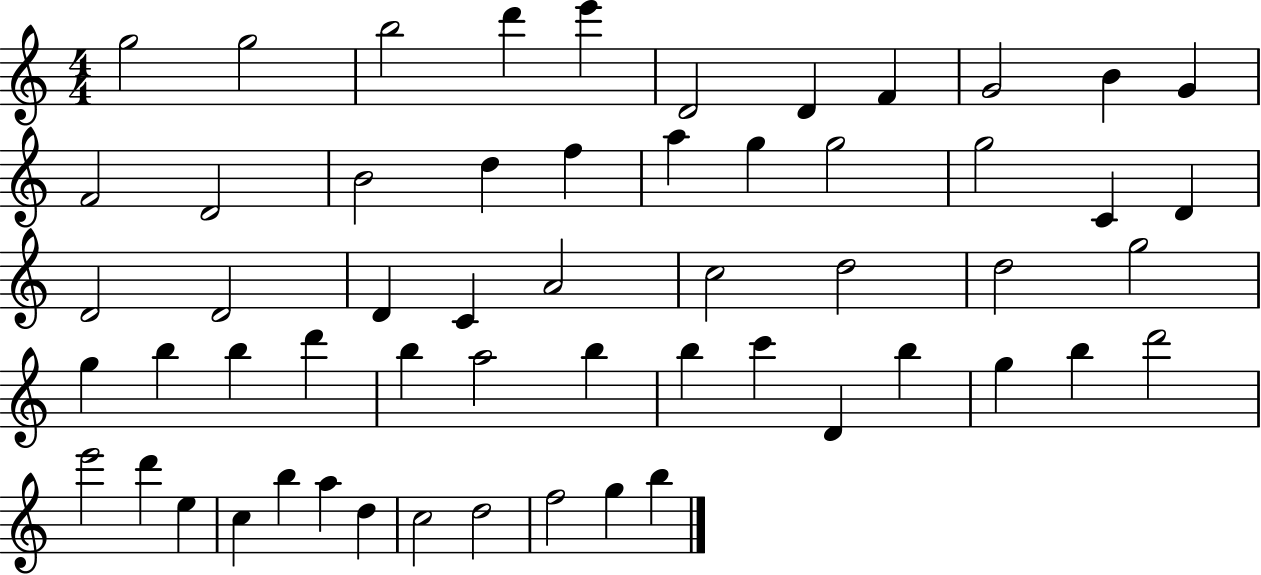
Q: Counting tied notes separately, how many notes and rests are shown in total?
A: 57